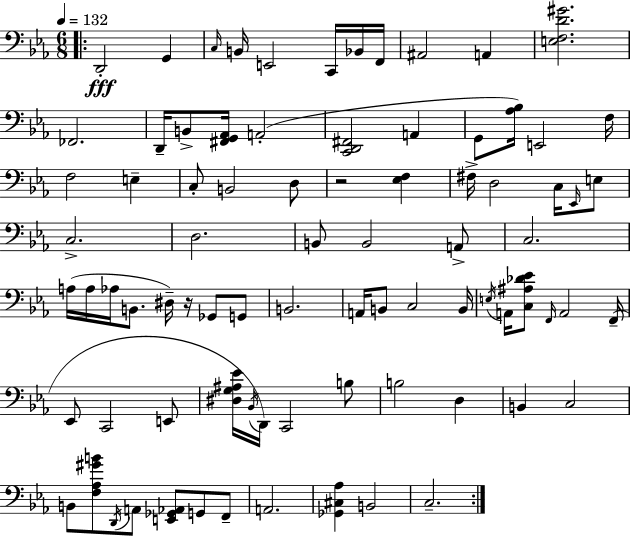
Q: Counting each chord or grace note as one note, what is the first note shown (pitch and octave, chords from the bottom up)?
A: D2